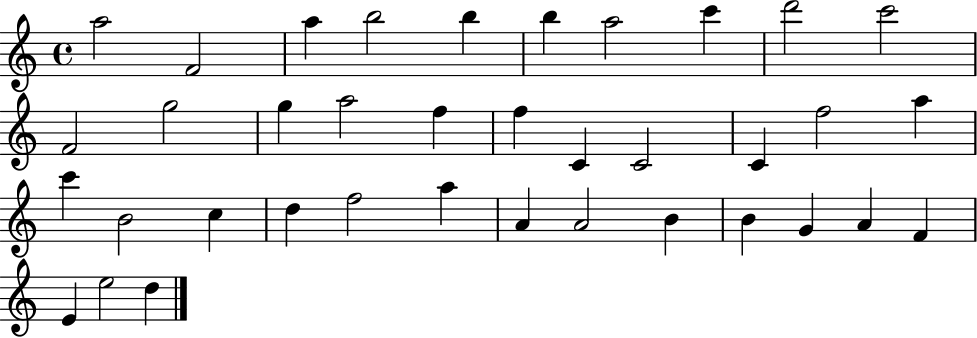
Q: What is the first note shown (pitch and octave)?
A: A5